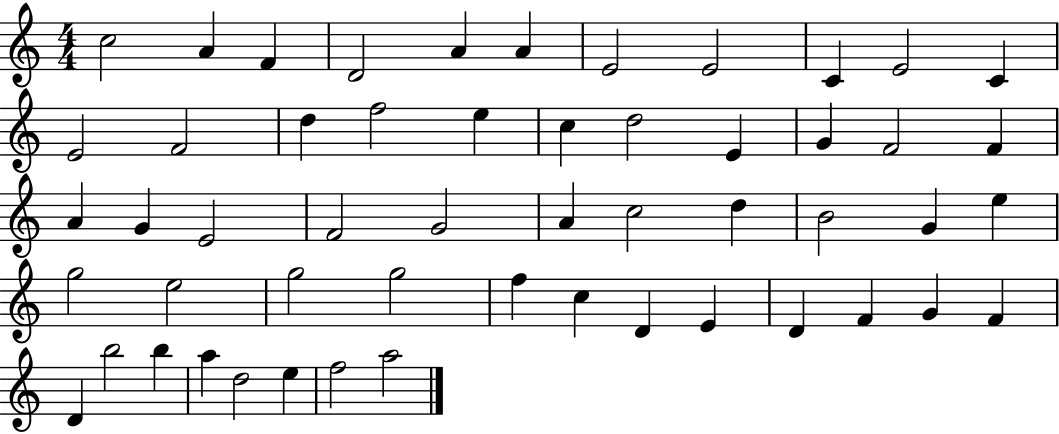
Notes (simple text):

C5/h A4/q F4/q D4/h A4/q A4/q E4/h E4/h C4/q E4/h C4/q E4/h F4/h D5/q F5/h E5/q C5/q D5/h E4/q G4/q F4/h F4/q A4/q G4/q E4/h F4/h G4/h A4/q C5/h D5/q B4/h G4/q E5/q G5/h E5/h G5/h G5/h F5/q C5/q D4/q E4/q D4/q F4/q G4/q F4/q D4/q B5/h B5/q A5/q D5/h E5/q F5/h A5/h